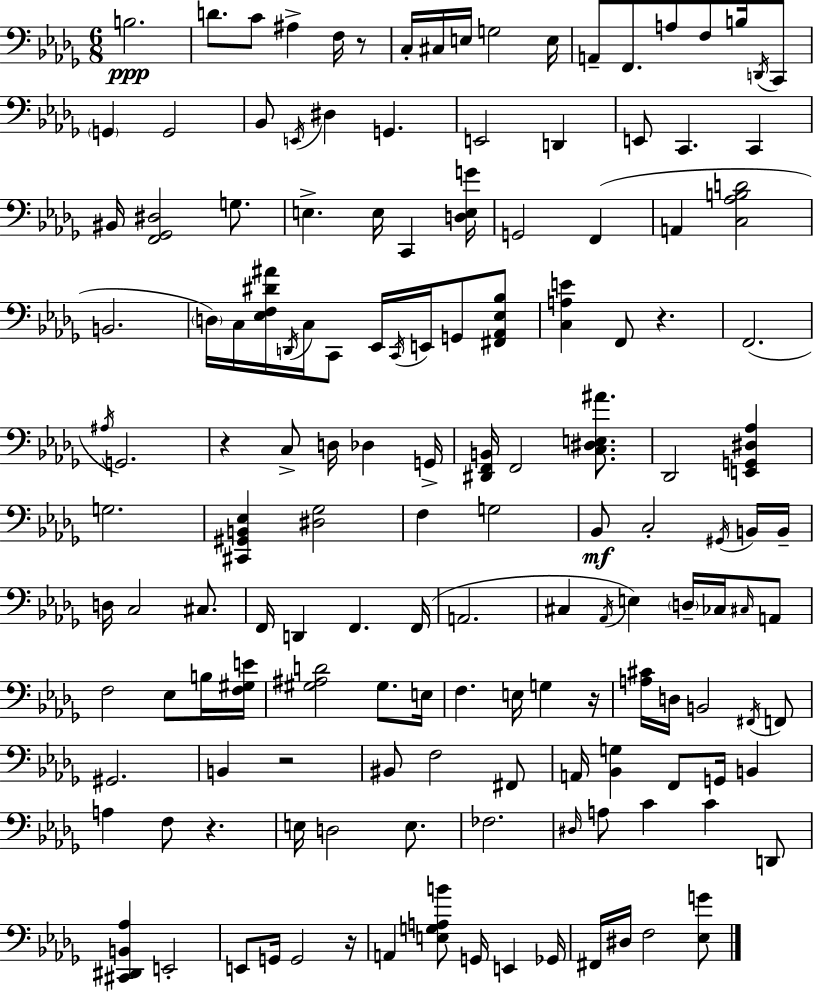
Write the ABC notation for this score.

X:1
T:
M:6/8
L:1/8
K:Bbm clef=bass
!ppp!=B,6 | =D3/2 C !accent!^A,2 F,/2 z | .C,/2 ^C,/2 =E,/2 =G,4 =E,/2 | !tenuto!=A,, F,,3/2 =A, F, =B,/2 {/=D,,/2} C,, |
=G,,2 =G,,4 | B,, {/=E,,/2} ^D,2 =G,,3 | =E,,4 =D,,2 | =E,, C,,3 C,,2 |
^B,,/2 [F,,G,,^D,]4 =G,3/2 | !accent!=E,3 =E,/2 C,,2 [=D,=E,=G]/2 | =G,,4 (F,,2 | =A,,2 [C,_A,=B,=D]4 |
=B,,6 | =D,/2) C,/2 [E,F,^D^A]/2 {/=D,,/2} C,/2 C,, E,,/2 {/C,,/2} =E,,/2 =G,, [^F,,_A,,_E,B,] | [C,=A,=E]2 F,, z3 | (F,,6 |
{/^A,/2} =G,,6) | z2 !accent!C, =D,/2 _D,2 !accent!=G,,/2 | [^D,,F,,=B,,]/2 F,,4 [C,^D,=E,^A]3/2 | D,,4 [=E,,=G,,^D,A,]2 |
=G,6 | [^C,,^G,,=B,,E,]2 [^D,_G,]4 | F,2 =G,4 | !mf!B,, .C,4 {/^G,,/2} =B,,/2 !tenuto!=B,,/2 |
=D,/2 C,4 ^C,3/2 | F,,/2 =D,,2 F,,3 (F,,/2 | =A,,6 | ^C,2 {/A,,/2} =E,2) !tenuto!=D,/2 _C,/2 {^C,/2} =A,, |
F,4 E, =B,/2 [F,^G,=E]/2 | [^G,^A,=D]4 ^G,3/2 =E,/2 | F,3 =E,/2 =G,2 z/2 | [=A,^C]/2 =D,/2 =B,,4 {/^F,,/2} =F,, |
^G,,6 | =B,,2 z4 | ^B,, F,4 ^F,, | =A,,/2 [B,,=G,]2 F,, =G,,/2 =B,,2 |
=A,2 F, z3 | =E,/2 =D,4 =E,3/2 | _F,6 | {^D,/2} =A, C2 C2 =D,, |
[^C,,^D,,=B,,A,]2 .=E,,4 | =E,, =G,,/2 =G,,4 z/2 | =A,,2 [=E,=G,=A,=B] =G,,/2 =E,,2 _G,,/2 | ^F,,/2 ^D,/2 =F,4 [E,=G] |]